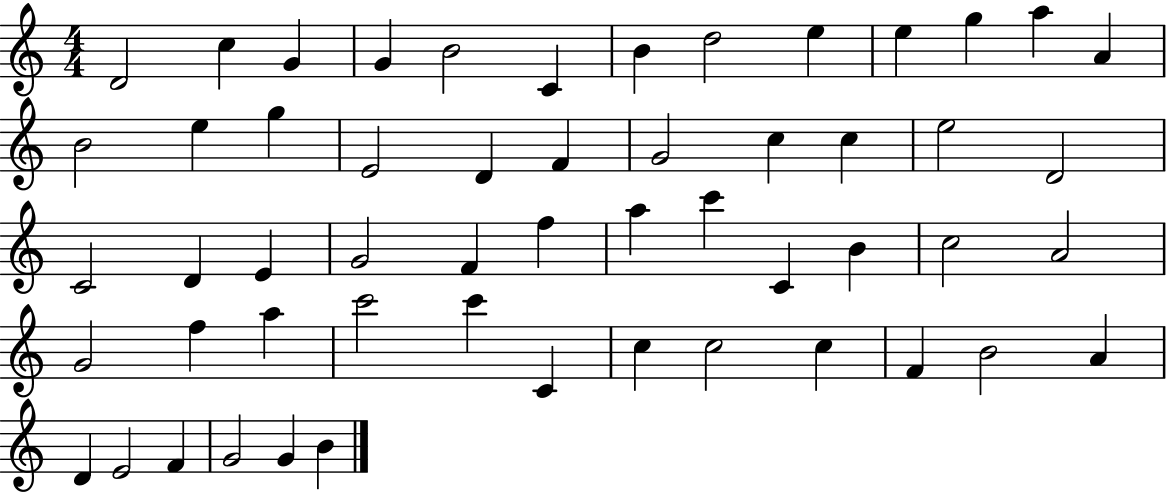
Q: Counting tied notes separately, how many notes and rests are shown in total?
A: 54